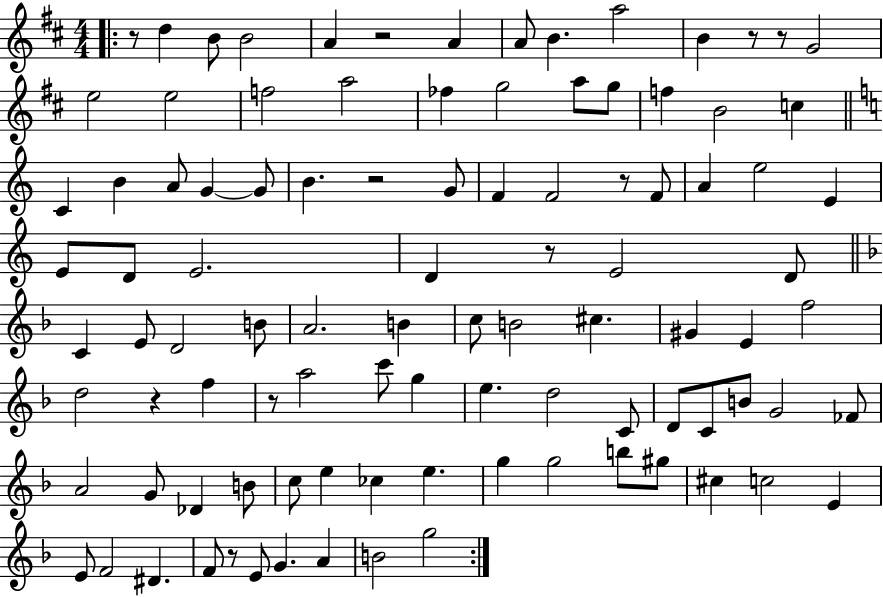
X:1
T:
M:4/4
L:1/8
K:D
|: z d2 B B4 | A2 z4 A2 | A B3 a4 | B2 z z G4 |
e4 e4 | =f4 a4 | _f2 g4 a g | =f2 B4 =c2 ||
K:C
C2 B2 A G2- G | B3 z4 G | F2 F4 z F | A2 e4 E2 |
E D E6 | D2 z E4 D ||
K:F
C2 E D4 =B | A6 =B2 | c =B4 ^c3 | ^G2 E2 f4 |
d4 z2 f2 | z a4 c' g2 | e3 d4 C | D C =B G4 _F |
A4 G _D2 =B | c e2 _c2 e3 | g2 g4 =b ^g | ^c2 =c4 E2 |
E F4 ^D3 | F z E G3 A2 | =B4 g4 :|